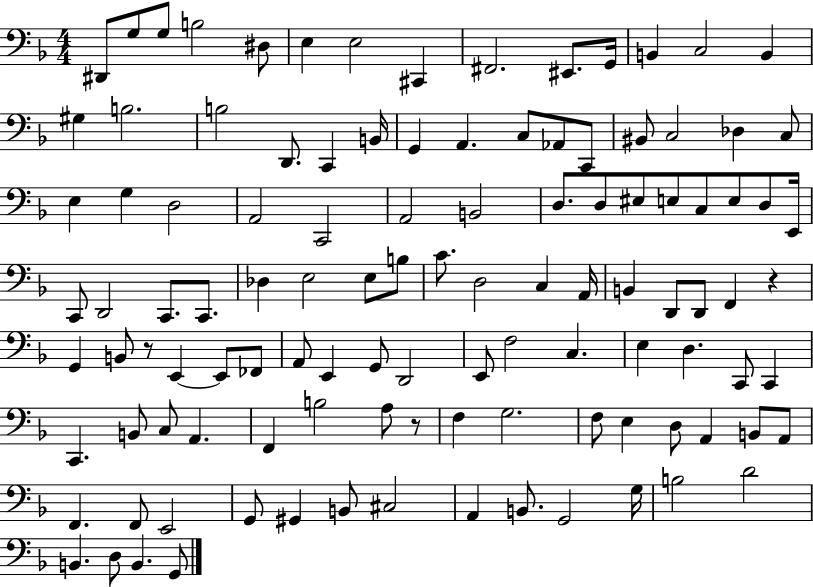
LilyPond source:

{
  \clef bass
  \numericTimeSignature
  \time 4/4
  \key f \major
  dis,8 g8 g8 b2 dis8 | e4 e2 cis,4 | fis,2. eis,8. g,16 | b,4 c2 b,4 | \break gis4 b2. | b2 d,8. c,4 b,16 | g,4 a,4. c8 aes,8 c,8 | bis,8 c2 des4 c8 | \break e4 g4 d2 | a,2 c,2 | a,2 b,2 | d8. d8 eis8 e8 c8 e8 d8 e,16 | \break c,8 d,2 c,8. c,8. | des4 e2 e8 b8 | c'8. d2 c4 a,16 | b,4 d,8 d,8 f,4 r4 | \break g,4 b,8 r8 e,4~ e,8 fes,8 | a,8 e,4 g,8 d,2 | e,8 f2 c4. | e4 d4. c,8 c,4 | \break c,4. b,8 c8 a,4. | f,4 b2 a8 r8 | f4 g2. | f8 e4 d8 a,4 b,8 a,8 | \break f,4. f,8 e,2 | g,8 gis,4 b,8 cis2 | a,4 b,8. g,2 g16 | b2 d'2 | \break b,4. d8 b,4. g,8 | \bar "|."
}